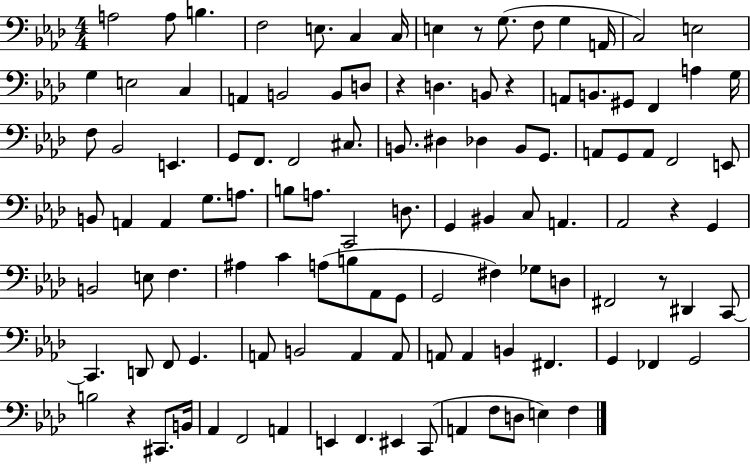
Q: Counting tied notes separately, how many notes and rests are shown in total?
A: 113